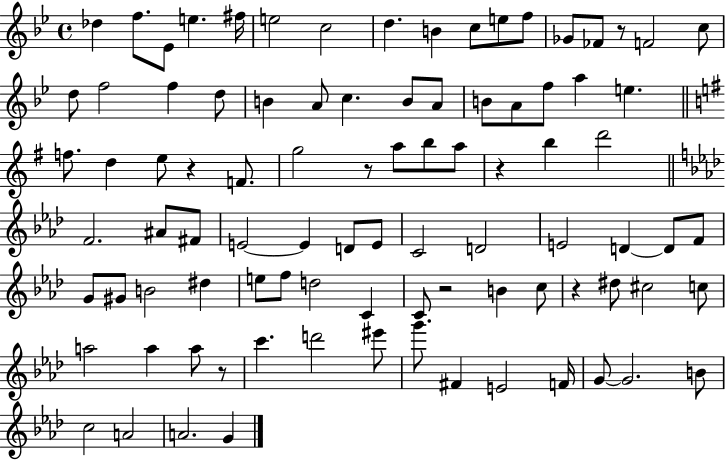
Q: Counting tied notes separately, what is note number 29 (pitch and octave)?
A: A5